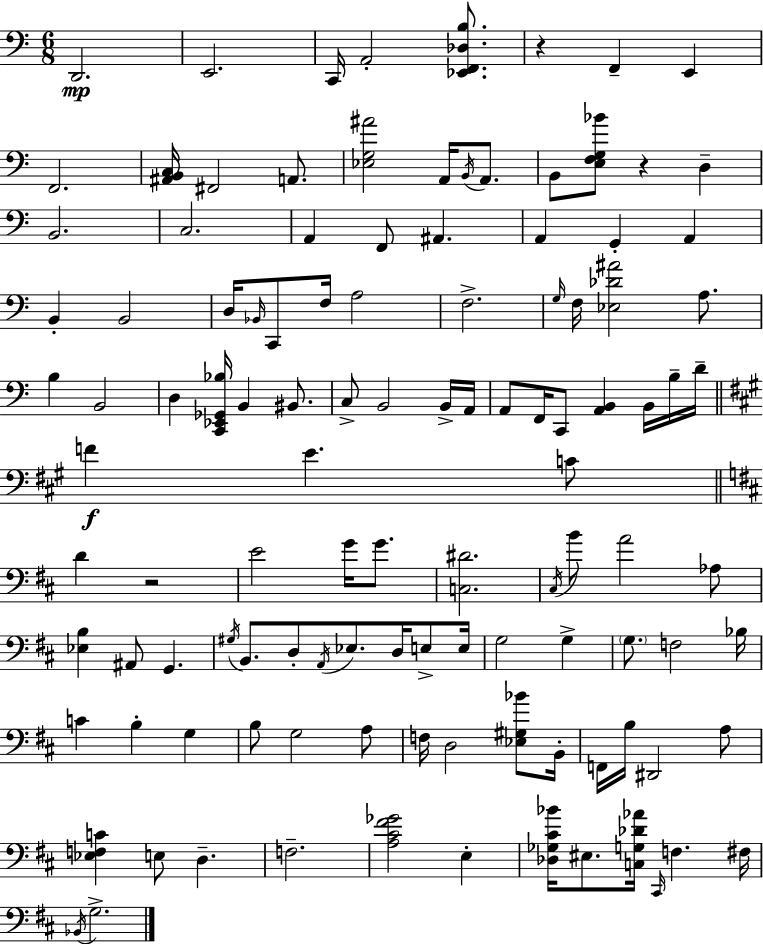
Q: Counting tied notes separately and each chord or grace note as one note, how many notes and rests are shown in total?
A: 114